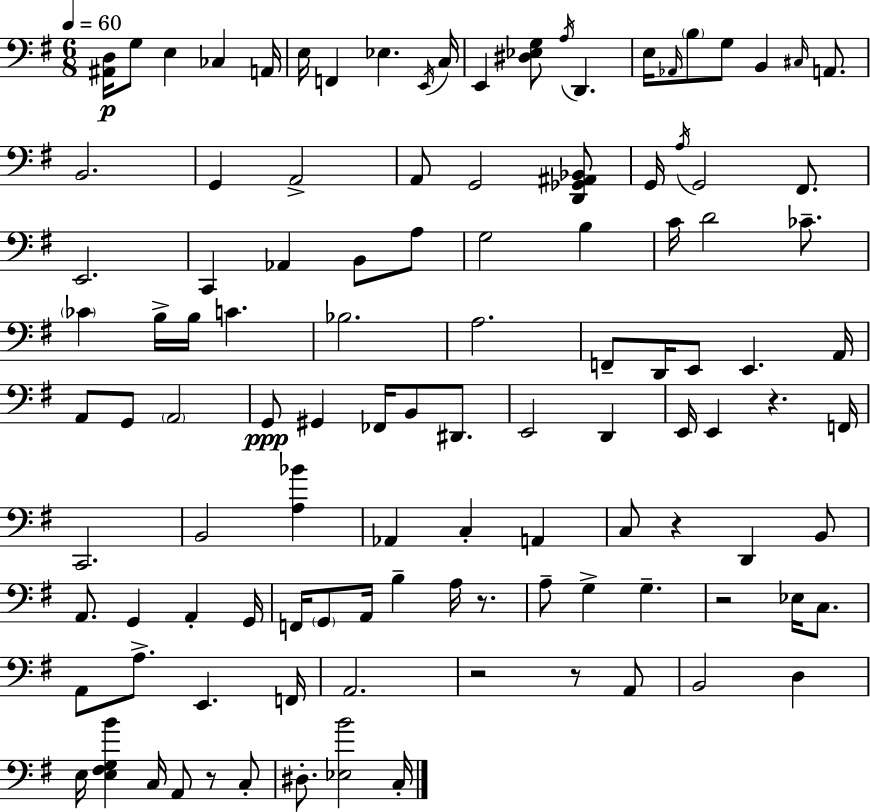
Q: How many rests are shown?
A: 7